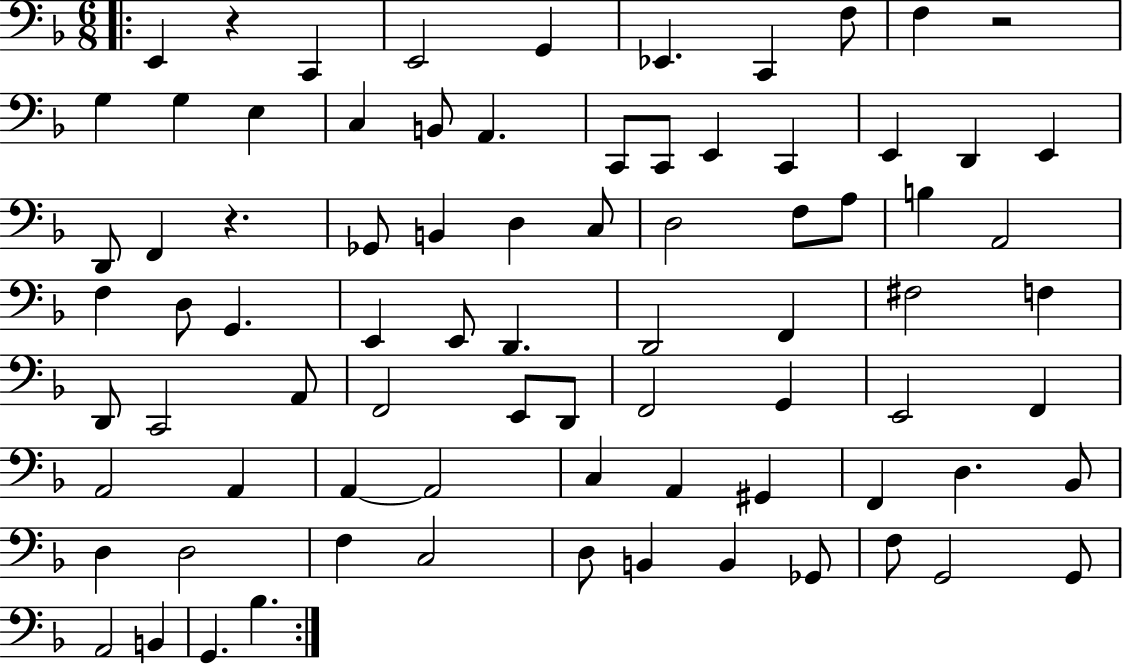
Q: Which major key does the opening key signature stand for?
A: F major